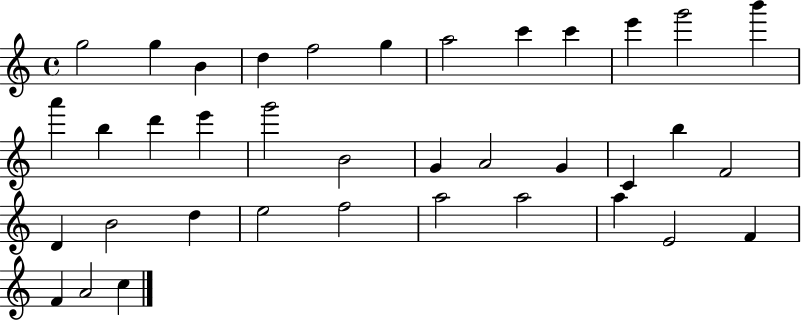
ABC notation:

X:1
T:
M:C
L:1/8
K:C
g4 g2 B2 | d2 f4 g2 | a4 c'2 c'2 | e'2 g'4 b'2 |
a'2 b2 d'2 e'2 | g'4 B4 | G2 A4 G2 | C2 b2 F4 |
D2 B4 d2 | e4 f4 | a4 a4 | a2 E4 F2 |
F2 A4 c2 |]